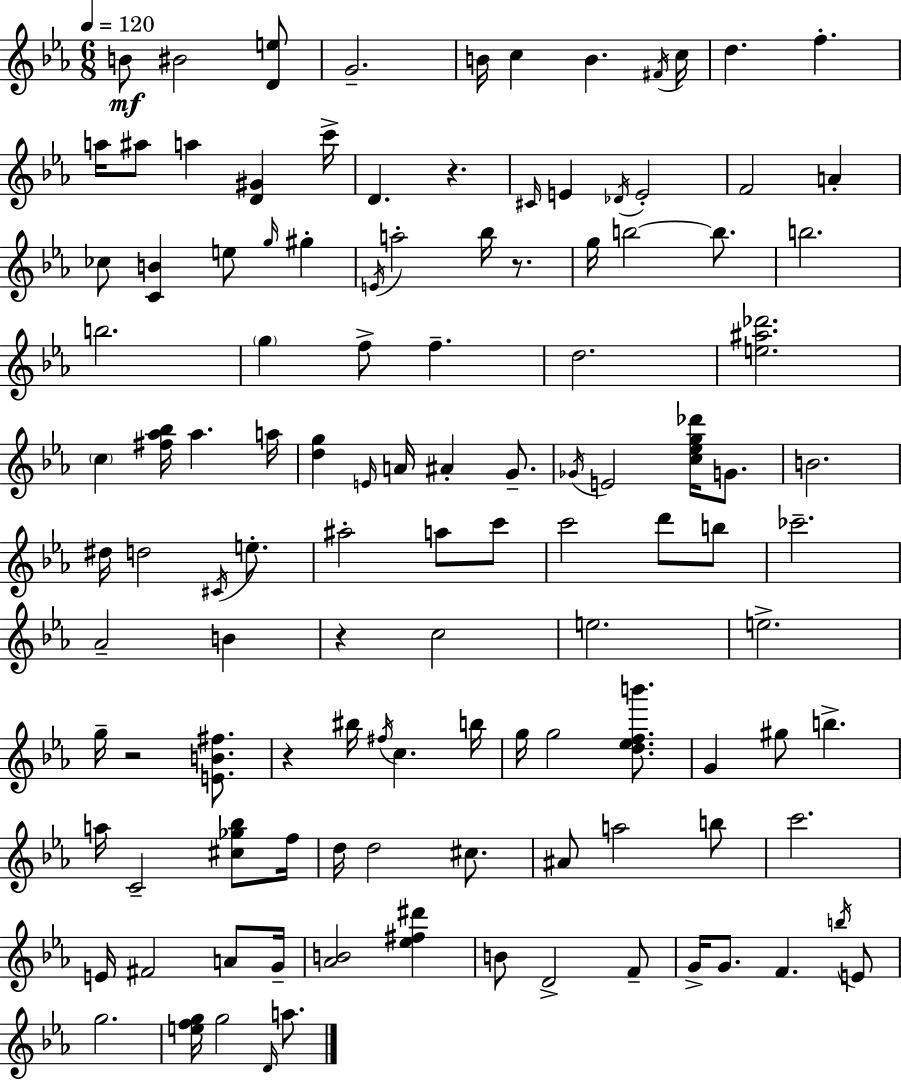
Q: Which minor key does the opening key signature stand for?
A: C minor